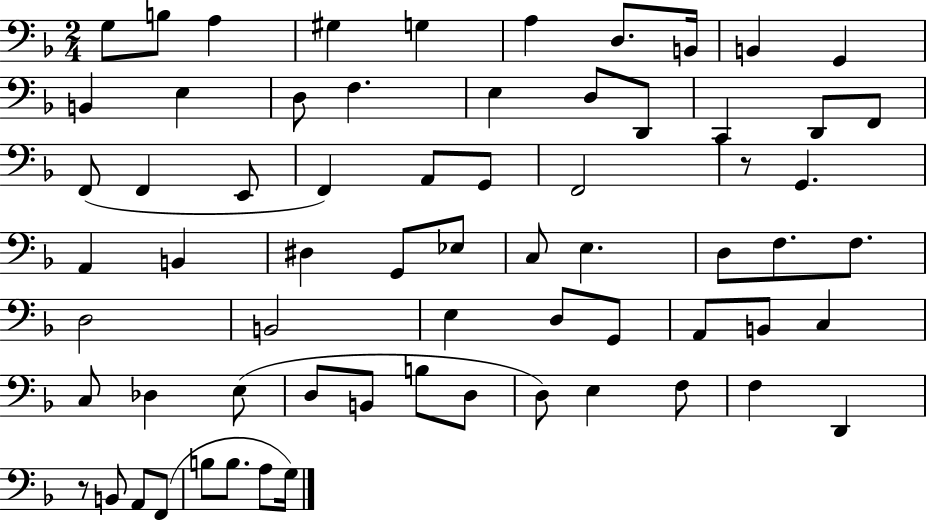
G3/e B3/e A3/q G#3/q G3/q A3/q D3/e. B2/s B2/q G2/q B2/q E3/q D3/e F3/q. E3/q D3/e D2/e C2/q D2/e F2/e F2/e F2/q E2/e F2/q A2/e G2/e F2/h R/e G2/q. A2/q B2/q D#3/q G2/e Eb3/e C3/e E3/q. D3/e F3/e. F3/e. D3/h B2/h E3/q D3/e G2/e A2/e B2/e C3/q C3/e Db3/q E3/e D3/e B2/e B3/e D3/e D3/e E3/q F3/e F3/q D2/q R/e B2/e A2/e F2/e B3/e B3/e. A3/e G3/s